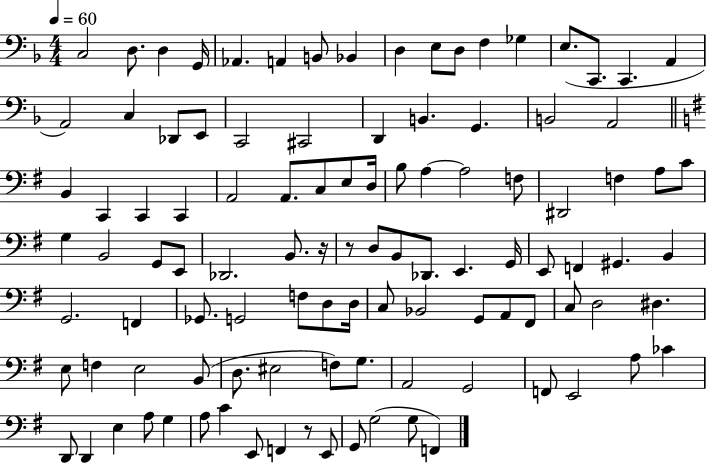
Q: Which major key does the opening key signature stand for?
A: F major